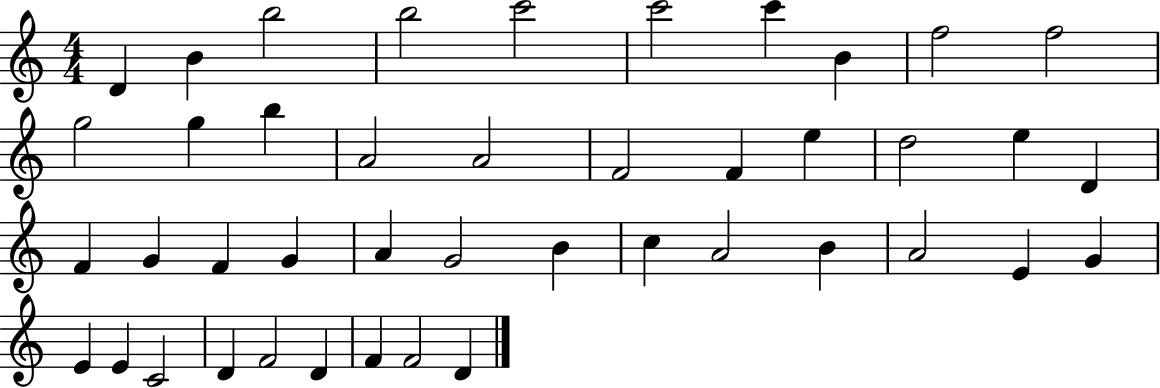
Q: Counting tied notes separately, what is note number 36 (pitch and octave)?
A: E4